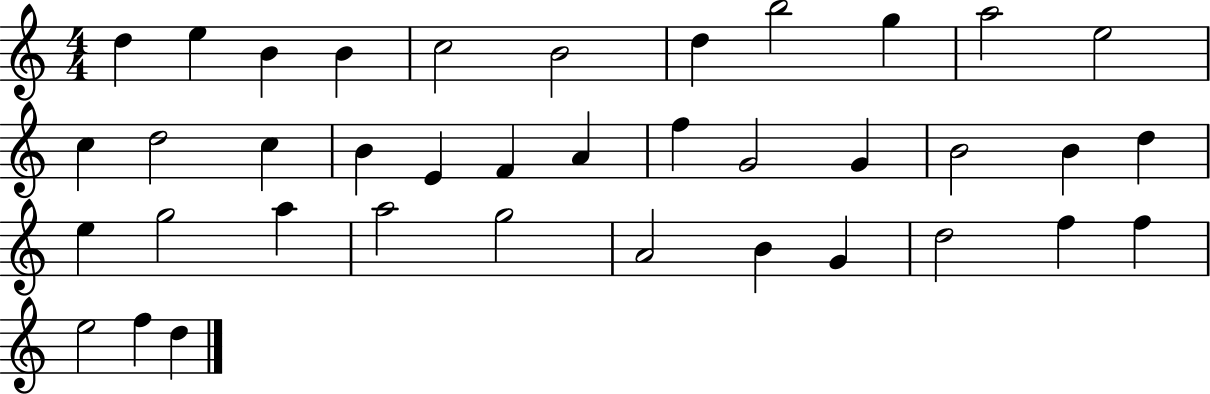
X:1
T:
M:4/4
L:1/8
K:C
d2 e2 B2 B2 | c4 B4 | d2 b4 g2 | a4 e4 |
c2 d4 c2 | B2 E2 F2 A2 | f2 G4 G2 | B4 B2 d2 |
e2 g4 a2 | a4 g4 | A4 B2 G2 | d4 f2 f2 |
e4 f2 d2 |]